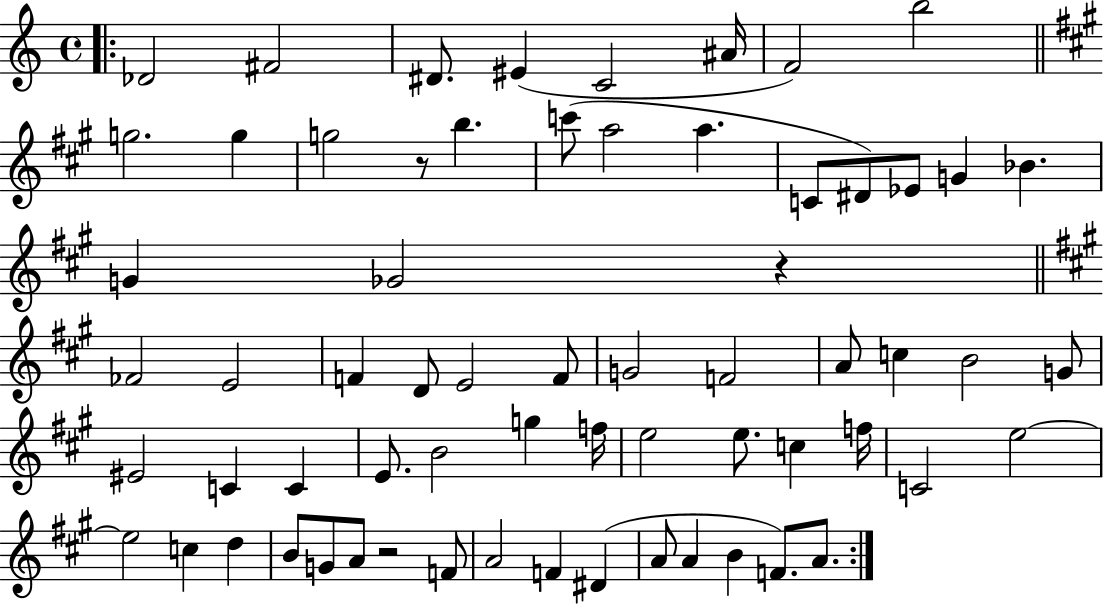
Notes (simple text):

Db4/h F#4/h D#4/e. E#4/q C4/h A#4/s F4/h B5/h G5/h. G5/q G5/h R/e B5/q. C6/e A5/h A5/q. C4/e D#4/e Eb4/e G4/q Bb4/q. G4/q Gb4/h R/q Fb4/h E4/h F4/q D4/e E4/h F4/e G4/h F4/h A4/e C5/q B4/h G4/e E#4/h C4/q C4/q E4/e. B4/h G5/q F5/s E5/h E5/e. C5/q F5/s C4/h E5/h E5/h C5/q D5/q B4/e G4/e A4/e R/h F4/e A4/h F4/q D#4/q A4/e A4/q B4/q F4/e. A4/e.